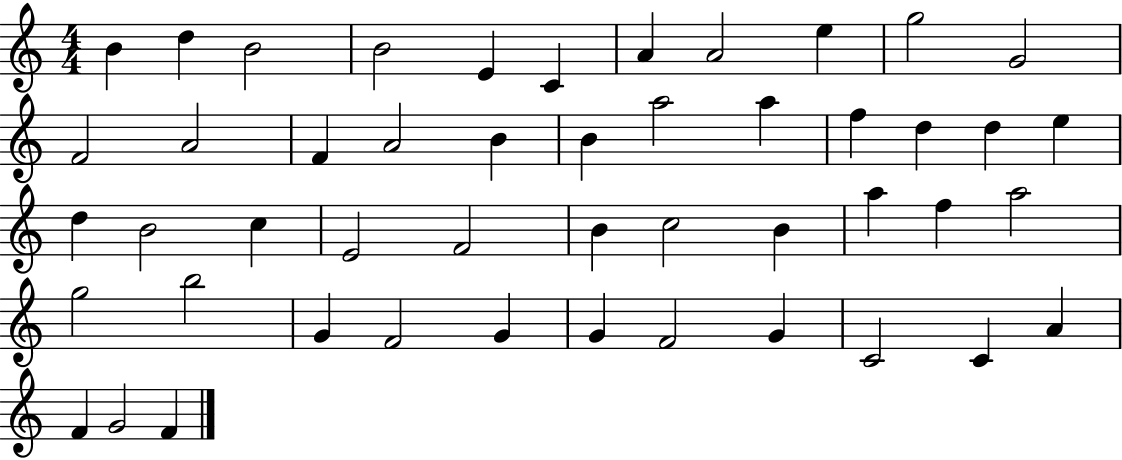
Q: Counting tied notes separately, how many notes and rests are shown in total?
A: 48